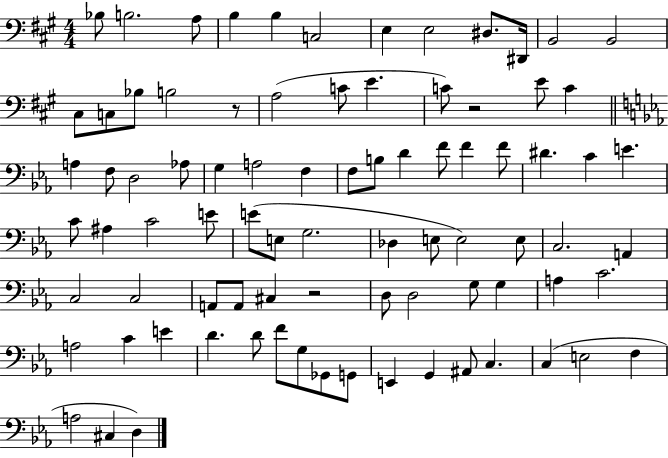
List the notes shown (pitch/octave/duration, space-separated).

Bb3/e B3/h. A3/e B3/q B3/q C3/h E3/q E3/h D#3/e. D#2/s B2/h B2/h C#3/e C3/e Bb3/e B3/h R/e A3/h C4/e E4/q. C4/e R/h E4/e C4/q A3/q F3/e D3/h Ab3/e G3/q A3/h F3/q F3/e B3/e D4/q F4/e F4/q F4/e D#4/q. C4/q E4/q. C4/e A#3/q C4/h E4/e E4/e E3/e G3/h. Db3/q E3/e E3/h E3/e C3/h. A2/q C3/h C3/h A2/e A2/e C#3/q R/h D3/e D3/h G3/e G3/q A3/q C4/h. A3/h C4/q E4/q D4/q. D4/e F4/e G3/e Gb2/e G2/e E2/q G2/q A#2/e C3/q. C3/q E3/h F3/q A3/h C#3/q D3/q